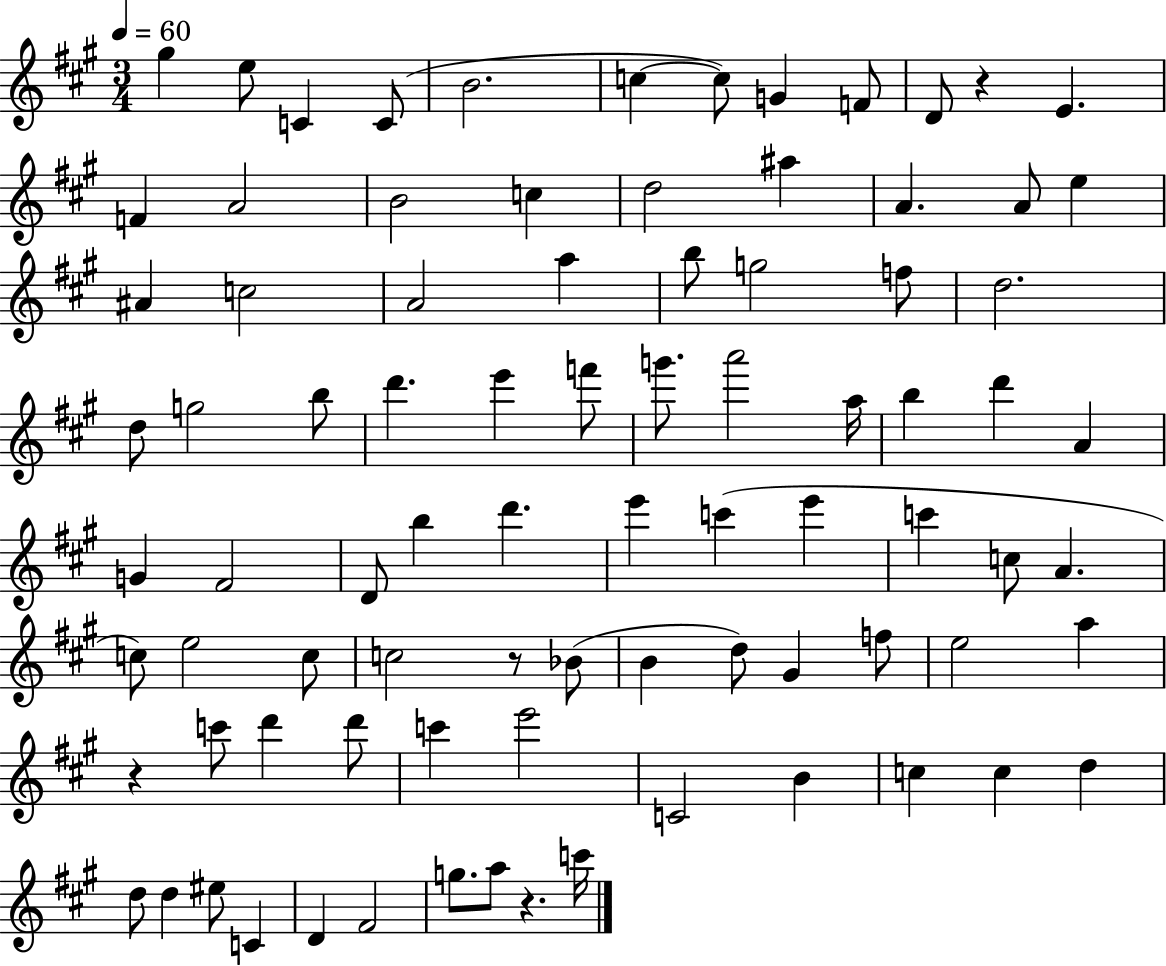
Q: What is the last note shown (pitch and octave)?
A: C6